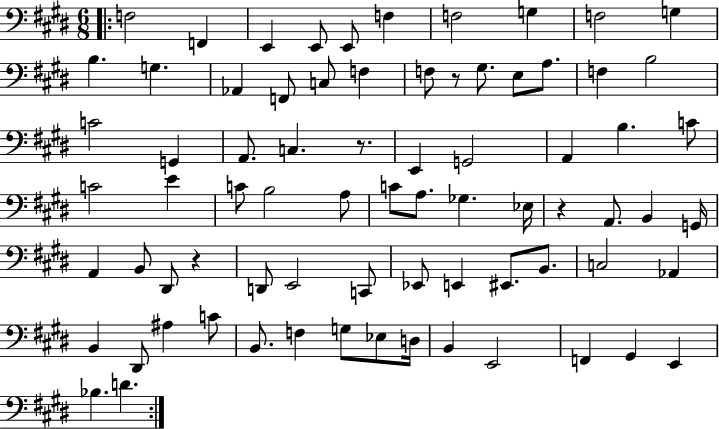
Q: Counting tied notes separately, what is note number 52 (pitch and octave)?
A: E#2